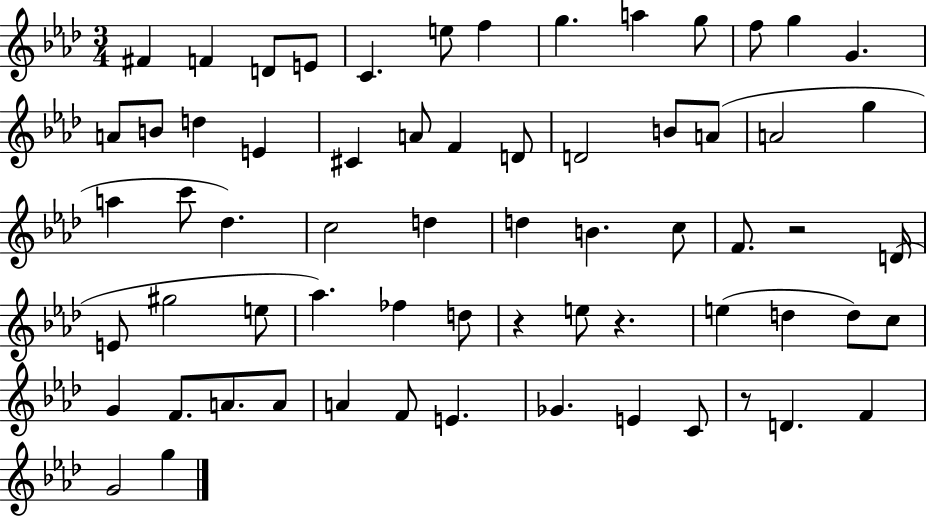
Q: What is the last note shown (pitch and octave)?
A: G5